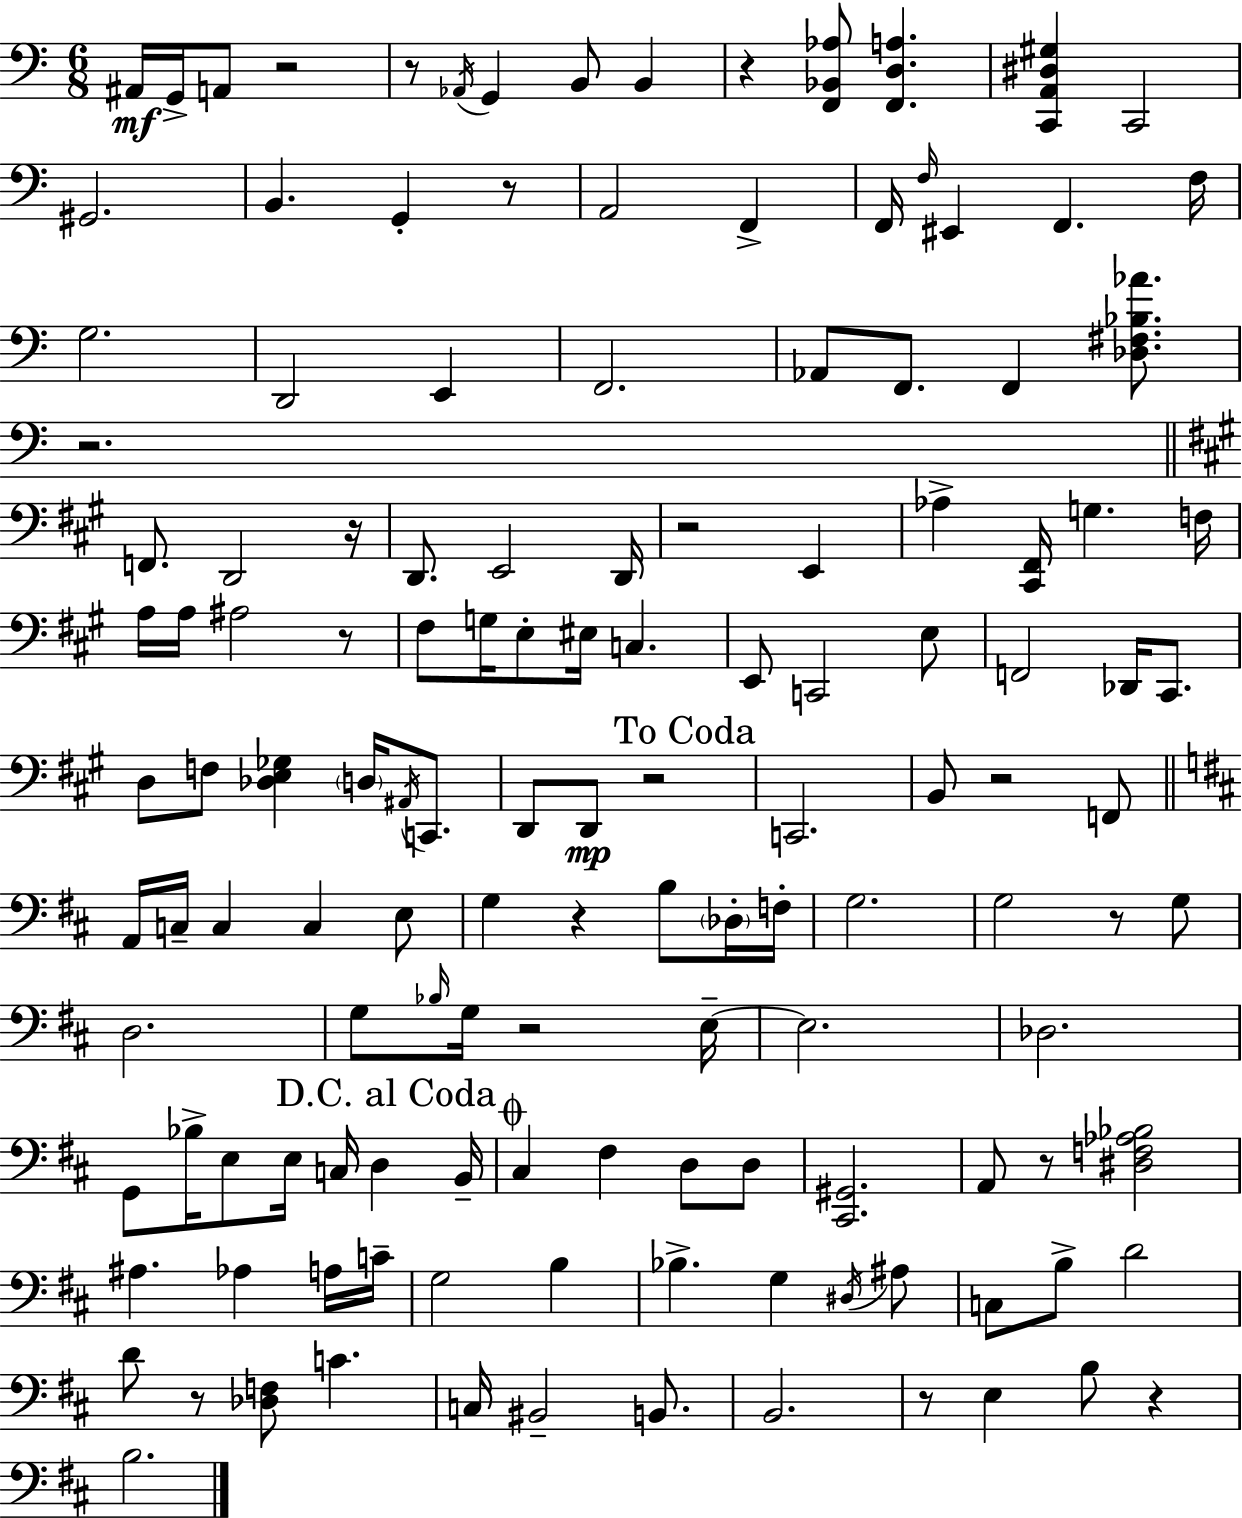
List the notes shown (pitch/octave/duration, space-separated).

A#2/s G2/s A2/e R/h R/e {Ab2/s} G2/q B2/e B2/q R/q [F2,Bb2,Ab3]/e [F2,D3,A3]/q. [C2,A2,D#3,G#3]/q C2/h G#2/h. B2/q. G2/q R/e A2/h F2/q F2/s {F3/s} E#2/q F2/q. F3/s G3/h. D2/h E2/q F2/h. Ab2/e F2/e. F2/q [Db3,F#3,Bb3,Ab4]/e. R/h. F2/e. D2/h R/s D2/e. E2/h D2/s R/h E2/q Ab3/q [C#2,F#2]/s G3/q. F3/s A3/s A3/s A#3/h R/e F#3/e G3/s E3/e E#3/s C3/q. E2/e C2/h E3/e F2/h Db2/s C#2/e. D3/e F3/e [Db3,E3,Gb3]/q D3/s {A#2/s} C2/e. D2/e D2/e R/h C2/h. B2/e R/h F2/e A2/s C3/s C3/q C3/q E3/e G3/q R/q B3/e Db3/s F3/s G3/h. G3/h R/e G3/e D3/h. G3/e {Bb3/s} G3/s R/h E3/s E3/h. Db3/h. G2/e Bb3/s E3/e E3/s C3/s D3/q B2/s C#3/q F#3/q D3/e D3/e [C#2,G#2]/h. A2/e R/e [D#3,F3,Ab3,Bb3]/h A#3/q. Ab3/q A3/s C4/s G3/h B3/q Bb3/q. G3/q {D#3/s} A#3/e C3/e B3/e D4/h D4/e R/e [Db3,F3]/e C4/q. C3/s B#2/h B2/e. B2/h. R/e E3/q B3/e R/q B3/h.